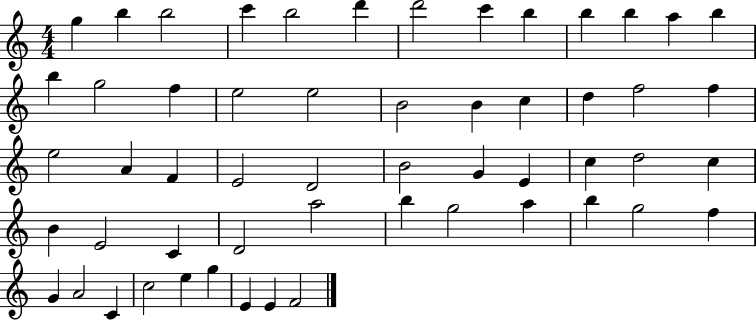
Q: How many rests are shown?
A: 0